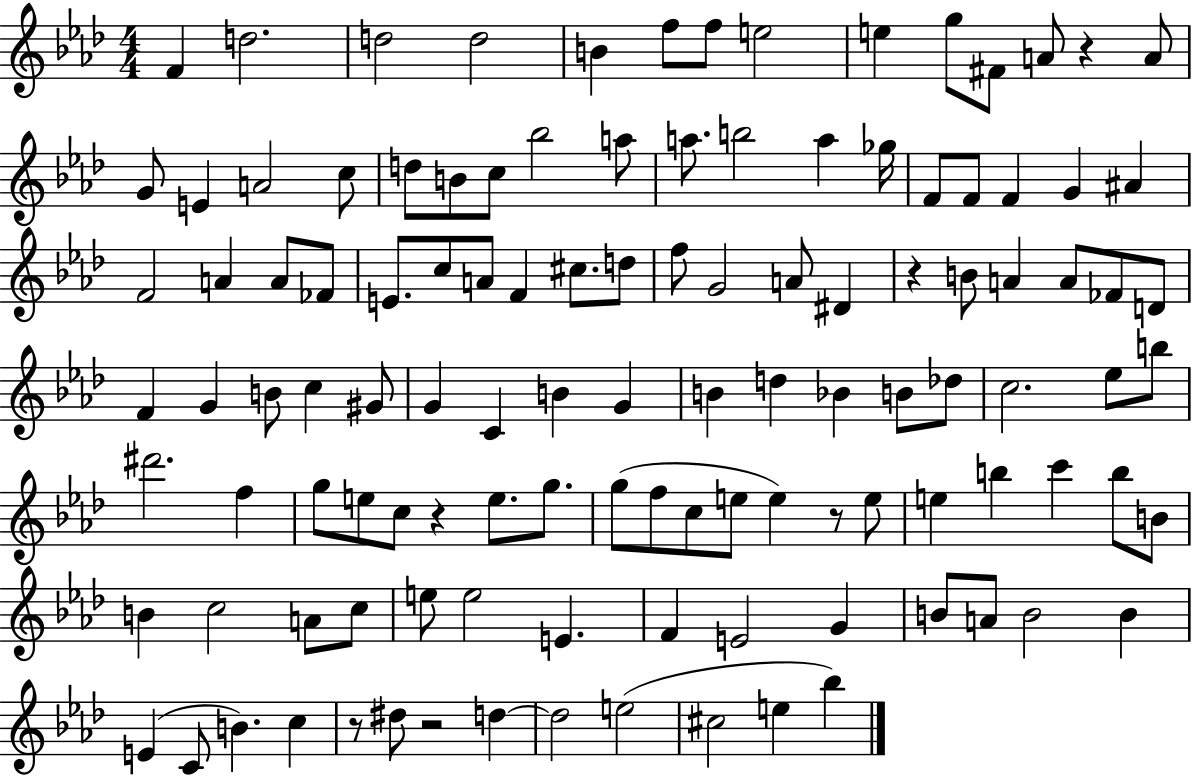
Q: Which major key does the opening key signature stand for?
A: Ab major